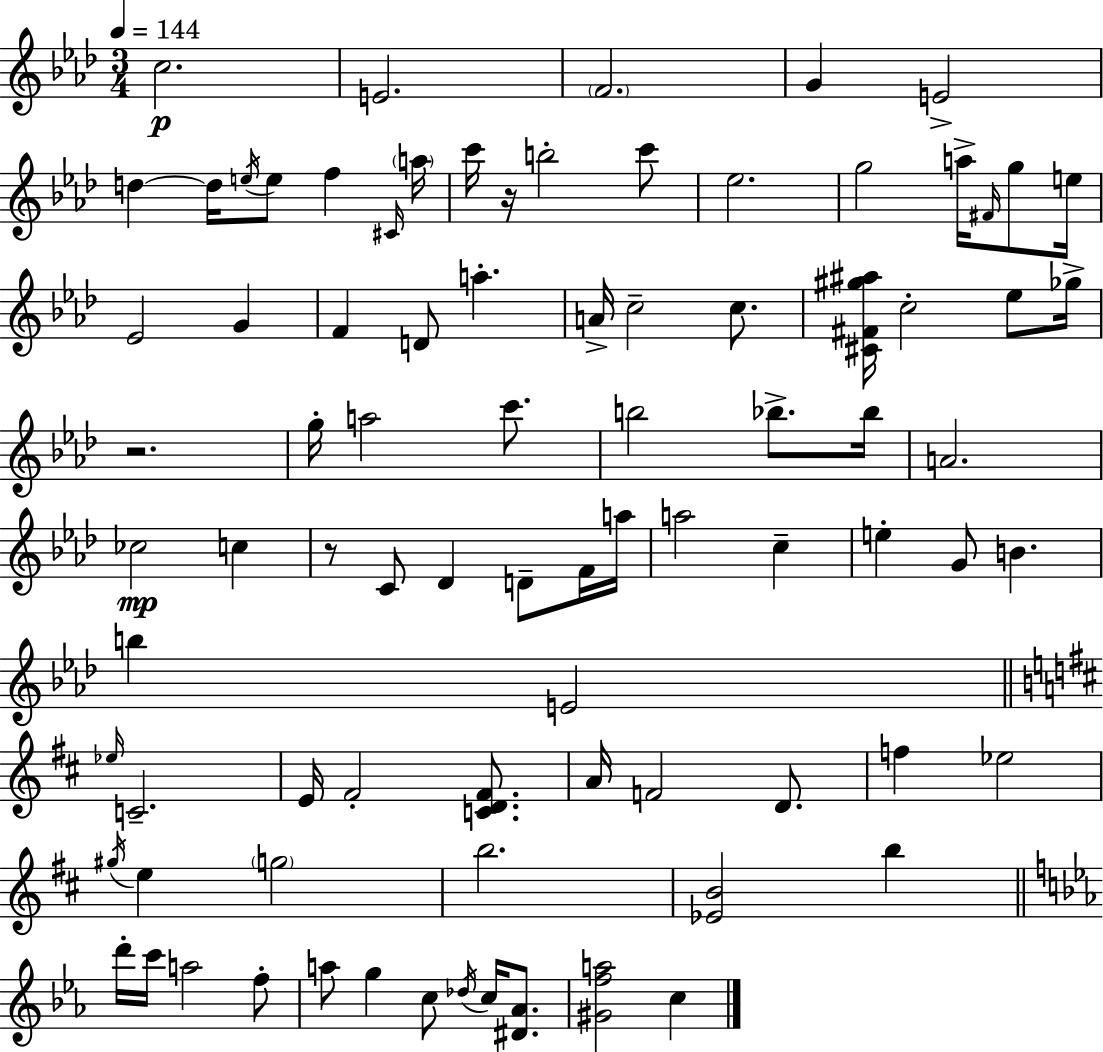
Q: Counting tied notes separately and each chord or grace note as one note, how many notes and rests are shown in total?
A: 85